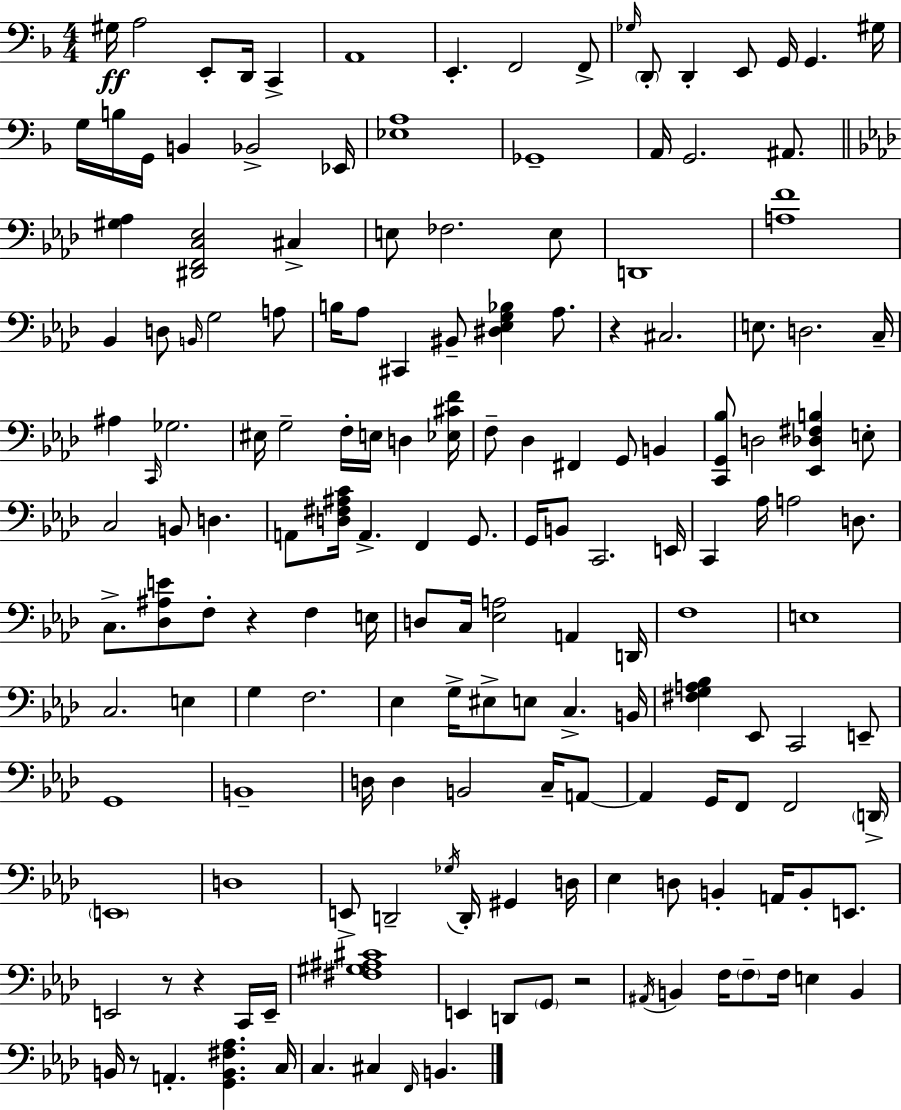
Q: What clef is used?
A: bass